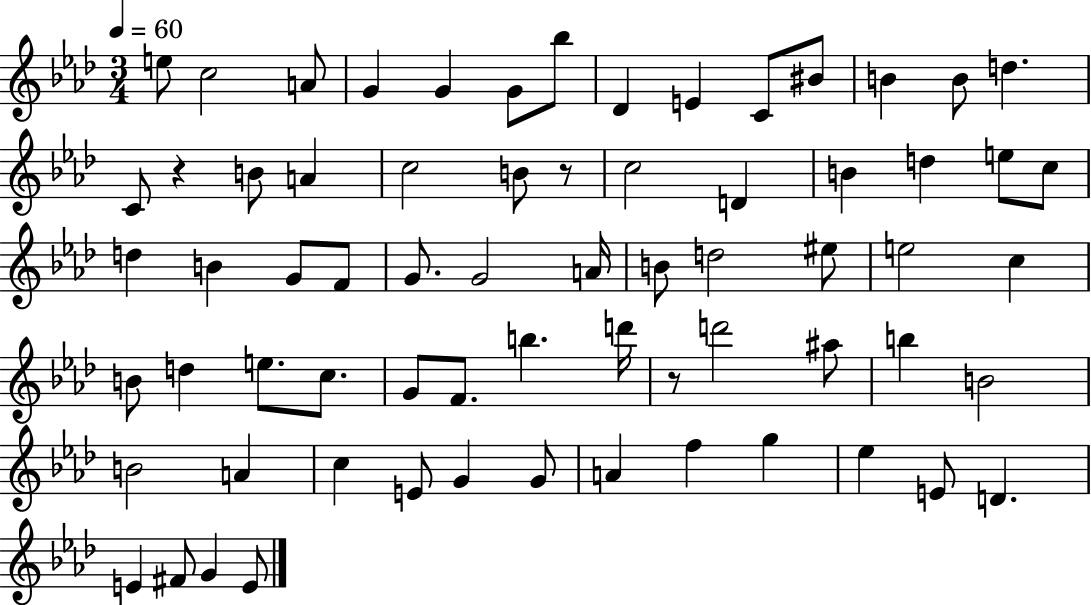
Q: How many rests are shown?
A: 3